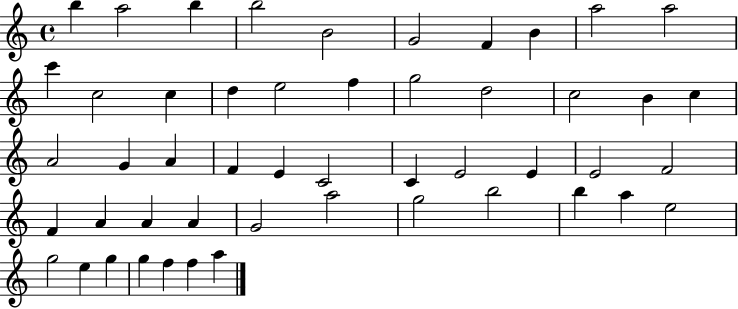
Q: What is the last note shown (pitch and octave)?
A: A5